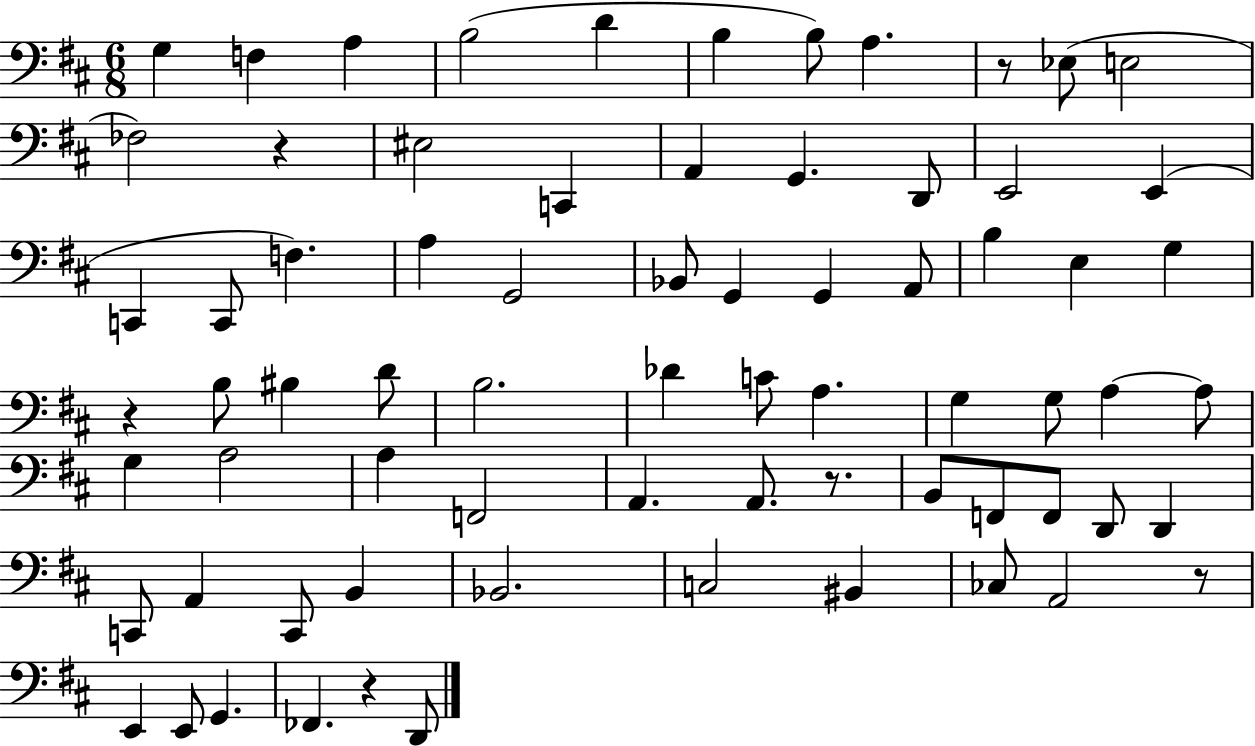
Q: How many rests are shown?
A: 6